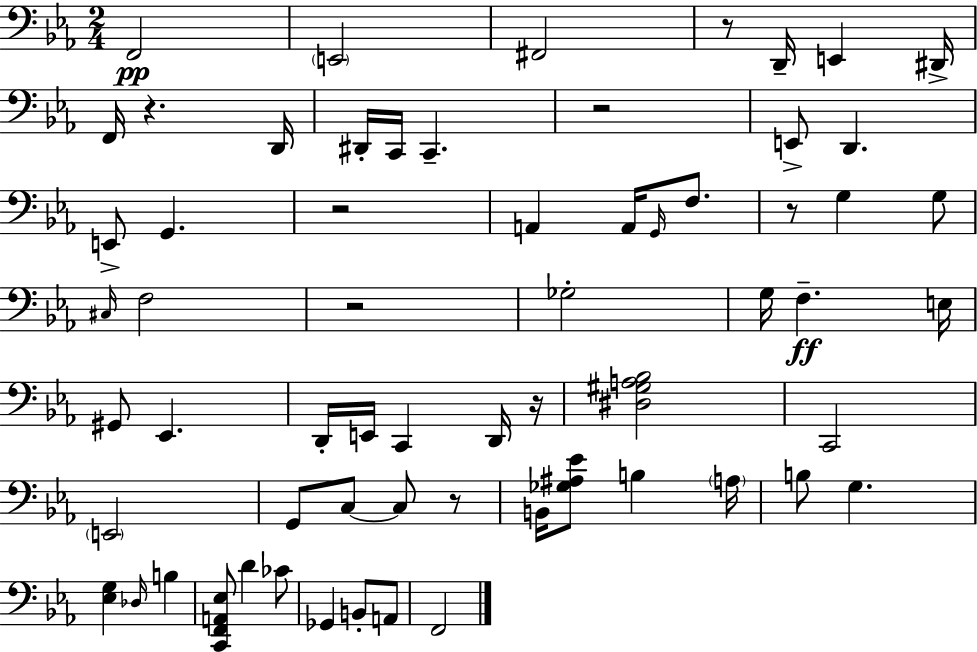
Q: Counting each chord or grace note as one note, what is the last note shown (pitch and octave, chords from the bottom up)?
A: F2